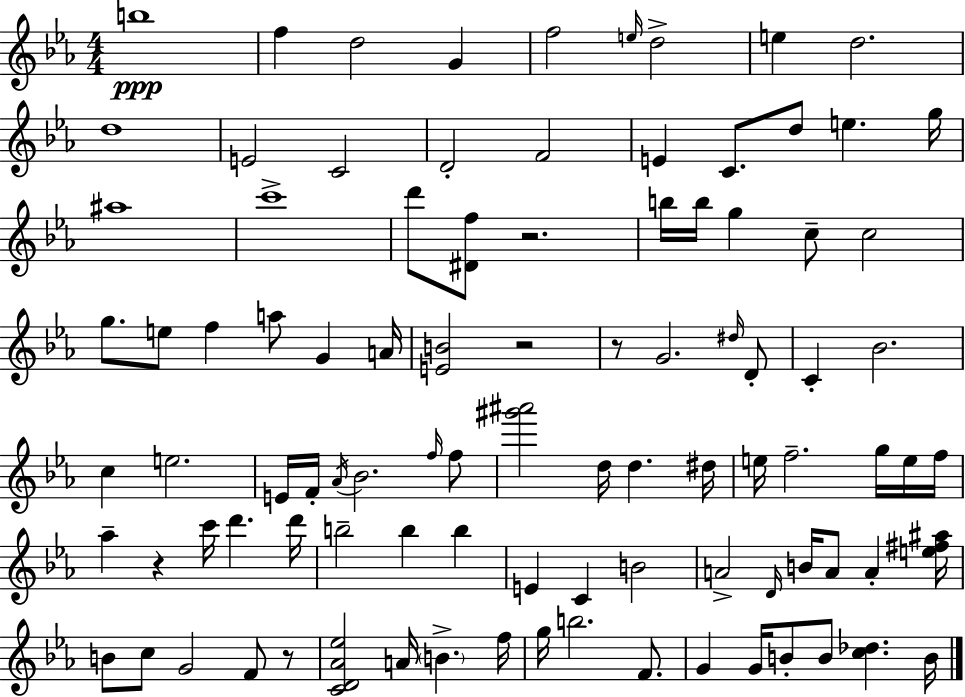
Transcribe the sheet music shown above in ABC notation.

X:1
T:
M:4/4
L:1/8
K:Cm
!ppp!=b8 | f2 d4 G2 | f4 {=e/2} !accent!d4 | =e2 d6 |
d8 | =E4 C4 | .D4 F4 | =E2 C3/2 d =e3 g/2 |
^a8 | !accent!c'8 | d' [^Df] z6 | =b/2 =b/2 g2 !tenuto!c c4 |
g3/2 =e f2 =a G2 =A/2 | [=E=B]4 z4 | z G6 {^d/2} .=D | .C2 B6 |
c2 =e6 | =E/2 .F/2 {/A/2} B6 {f/2} f | [^g'^a']4 d/2 d3 ^d/2 | =e/2 !tenuto!f6 g/2 =e/2 f/2 |
!tenuto!a2 z2 c'/2 d'3 d'/2 | !tenuto!=b4 =b2 =b2 | =E2 C2 =B4 | !accent!=A4 {D/2} =B/2 =A .=A2 [=e^f^a]/2 |
=B c G4 F z | [CDAe]4 =A/2 !accent!=B3 f/2 | g/2 =b6 F3/2 | G2 G/2 .=B =B [c_d]3 =B/2 |]